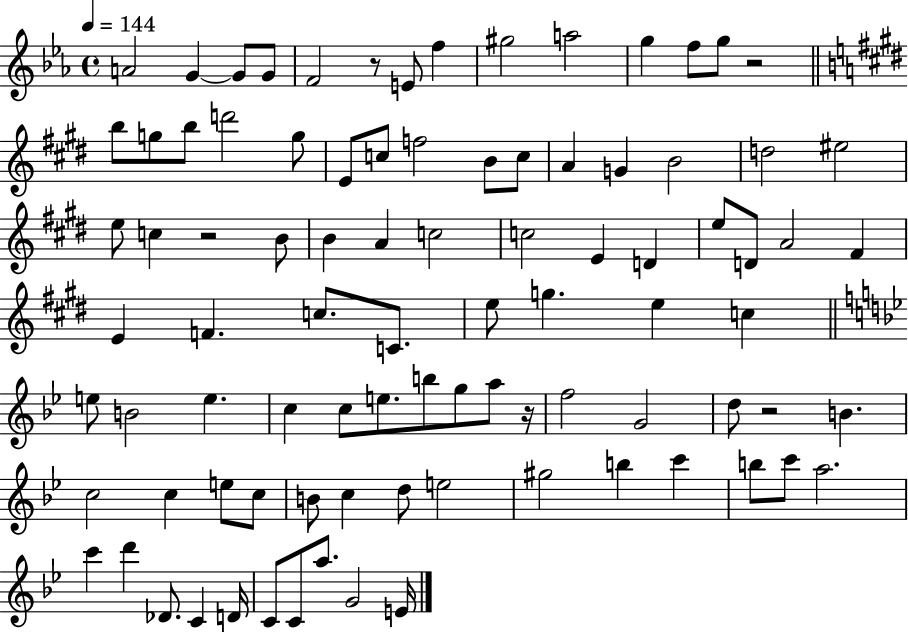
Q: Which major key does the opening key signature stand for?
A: Eb major